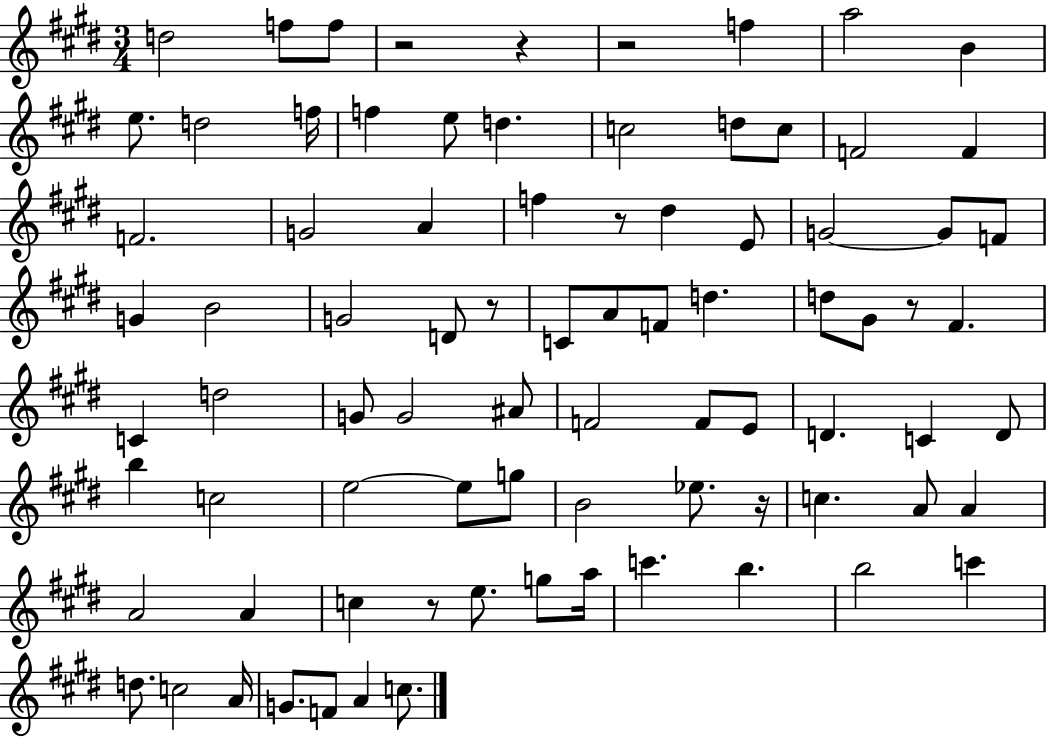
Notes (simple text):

D5/h F5/e F5/e R/h R/q R/h F5/q A5/h B4/q E5/e. D5/h F5/s F5/q E5/e D5/q. C5/h D5/e C5/e F4/h F4/q F4/h. G4/h A4/q F5/q R/e D#5/q E4/e G4/h G4/e F4/e G4/q B4/h G4/h D4/e R/e C4/e A4/e F4/e D5/q. D5/e G#4/e R/e F#4/q. C4/q D5/h G4/e G4/h A#4/e F4/h F4/e E4/e D4/q. C4/q D4/e B5/q C5/h E5/h E5/e G5/e B4/h Eb5/e. R/s C5/q. A4/e A4/q A4/h A4/q C5/q R/e E5/e. G5/e A5/s C6/q. B5/q. B5/h C6/q D5/e. C5/h A4/s G4/e. F4/e A4/q C5/e.